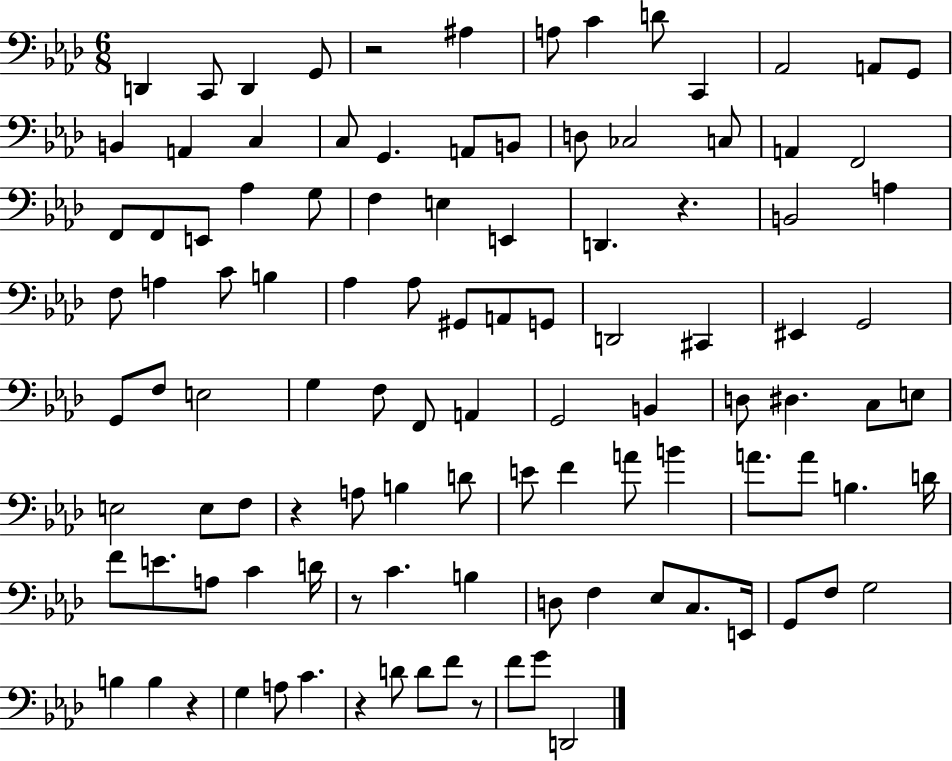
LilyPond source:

{
  \clef bass
  \numericTimeSignature
  \time 6/8
  \key aes \major
  d,4 c,8 d,4 g,8 | r2 ais4 | a8 c'4 d'8 c,4 | aes,2 a,8 g,8 | \break b,4 a,4 c4 | c8 g,4. a,8 b,8 | d8 ces2 c8 | a,4 f,2 | \break f,8 f,8 e,8 aes4 g8 | f4 e4 e,4 | d,4. r4. | b,2 a4 | \break f8 a4 c'8 b4 | aes4 aes8 gis,8 a,8 g,8 | d,2 cis,4 | eis,4 g,2 | \break g,8 f8 e2 | g4 f8 f,8 a,4 | g,2 b,4 | d8 dis4. c8 e8 | \break e2 e8 f8 | r4 a8 b4 d'8 | e'8 f'4 a'8 b'4 | a'8. a'8 b4. d'16 | \break f'8 e'8. a8 c'4 d'16 | r8 c'4. b4 | d8 f4 ees8 c8. e,16 | g,8 f8 g2 | \break b4 b4 r4 | g4 a8 c'4. | r4 d'8 d'8 f'8 r8 | f'8 g'8 d,2 | \break \bar "|."
}